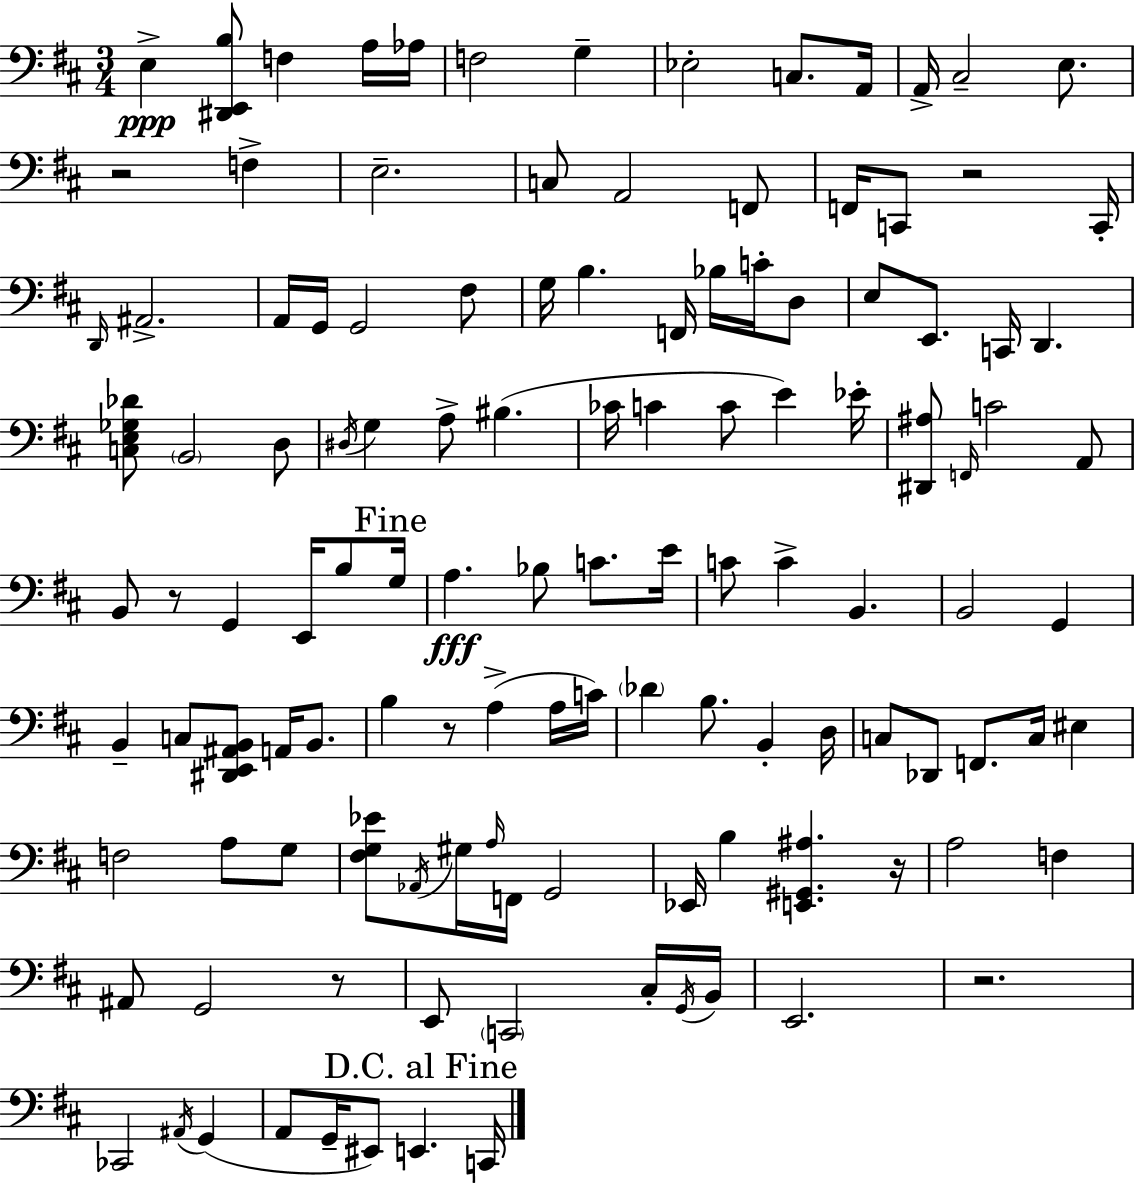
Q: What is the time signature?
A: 3/4